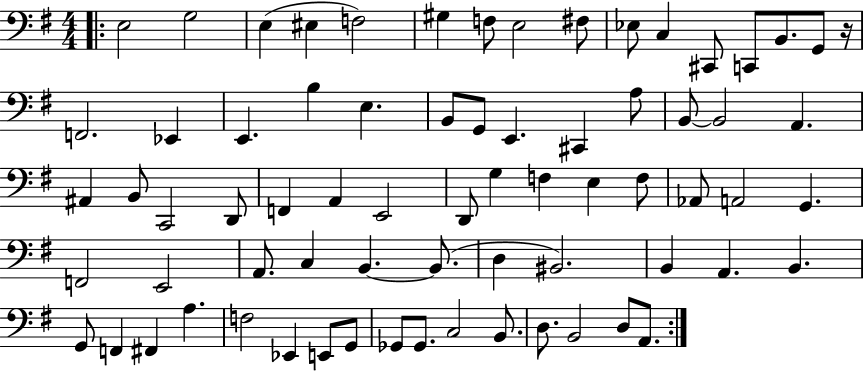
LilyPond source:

{
  \clef bass
  \numericTimeSignature
  \time 4/4
  \key g \major
  \repeat volta 2 { \bar ".|:" e2 g2 | e4( eis4 f2) | gis4 f8 e2 fis8 | ees8 c4 cis,8 c,8 b,8. g,8 r16 | \break f,2. ees,4 | e,4. b4 e4. | b,8 g,8 e,4. cis,4 a8 | b,8~ b,2 a,4. | \break ais,4 b,8 c,2 d,8 | f,4 a,4 e,2 | d,8 g4 f4 e4 f8 | aes,8 a,2 g,4. | \break f,2 e,2 | a,8. c4 b,4.~ b,8.( | d4 bis,2.) | b,4 a,4. b,4. | \break g,8 f,4 fis,4 a4. | f2 ees,4 e,8 g,8 | ges,8 ges,8. c2 b,8. | d8. b,2 d8 a,8. | \break }
}